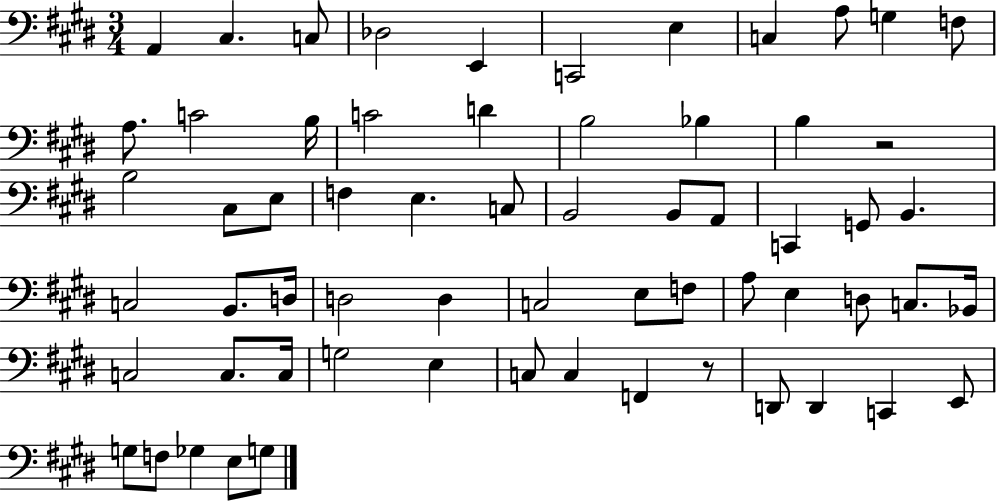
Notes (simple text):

A2/q C#3/q. C3/e Db3/h E2/q C2/h E3/q C3/q A3/e G3/q F3/e A3/e. C4/h B3/s C4/h D4/q B3/h Bb3/q B3/q R/h B3/h C#3/e E3/e F3/q E3/q. C3/e B2/h B2/e A2/e C2/q G2/e B2/q. C3/h B2/e. D3/s D3/h D3/q C3/h E3/e F3/e A3/e E3/q D3/e C3/e. Bb2/s C3/h C3/e. C3/s G3/h E3/q C3/e C3/q F2/q R/e D2/e D2/q C2/q E2/e G3/e F3/e Gb3/q E3/e G3/e